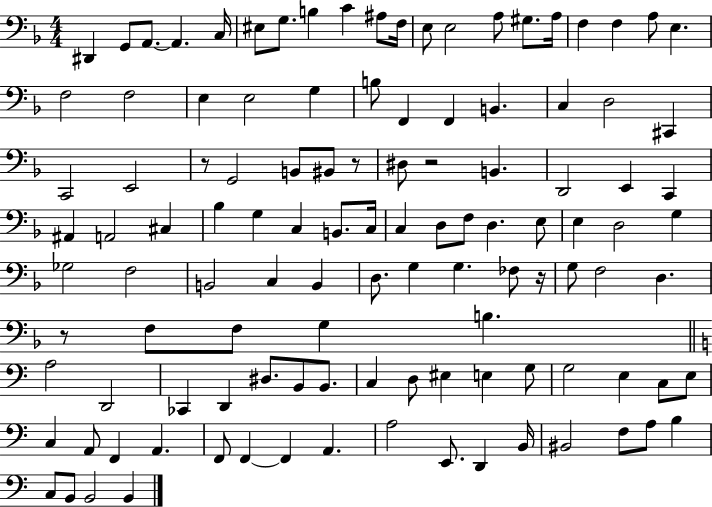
{
  \clef bass
  \numericTimeSignature
  \time 4/4
  \key f \major
  dis,4 g,8 a,8.~ a,4. c16 | eis8 g8. b4 c'4 ais8 f16 | e8 e2 a8 gis8. a16 | f4 f4 a8 e4. | \break f2 f2 | e4 e2 g4 | b8 f,4 f,4 b,4. | c4 d2 cis,4 | \break c,2 e,2 | r8 g,2 b,8 bis,8 r8 | dis8 r2 b,4. | d,2 e,4 c,4 | \break ais,4 a,2 cis4 | bes4 g4 c4 b,8. c16 | c4 d8 f8 d4. e8 | e4 d2 g4 | \break ges2 f2 | b,2 c4 b,4 | d8. g4 g4. fes8 r16 | g8 f2 d4. | \break r8 f8 f8 g4 b4. | \bar "||" \break \key c \major a2 d,2 | ces,4 d,4 dis8. b,8 b,8. | c4 d8 eis4 e4 g8 | g2 e4 c8 e8 | \break c4 a,8 f,4 a,4. | f,8 f,4~ f,4 a,4. | a2 e,8. d,4 b,16 | bis,2 f8 a8 b4 | \break c8 b,8 b,2 b,4 | \bar "|."
}